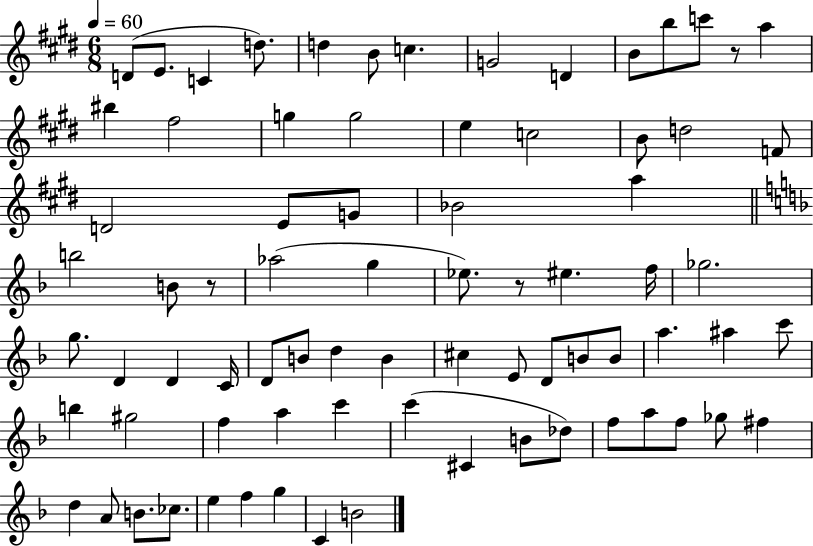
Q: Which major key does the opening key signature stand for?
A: E major